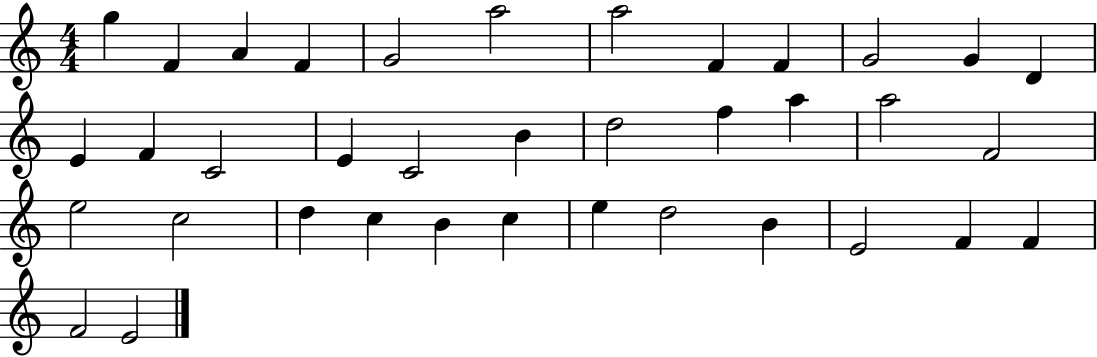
{
  \clef treble
  \numericTimeSignature
  \time 4/4
  \key c \major
  g''4 f'4 a'4 f'4 | g'2 a''2 | a''2 f'4 f'4 | g'2 g'4 d'4 | \break e'4 f'4 c'2 | e'4 c'2 b'4 | d''2 f''4 a''4 | a''2 f'2 | \break e''2 c''2 | d''4 c''4 b'4 c''4 | e''4 d''2 b'4 | e'2 f'4 f'4 | \break f'2 e'2 | \bar "|."
}